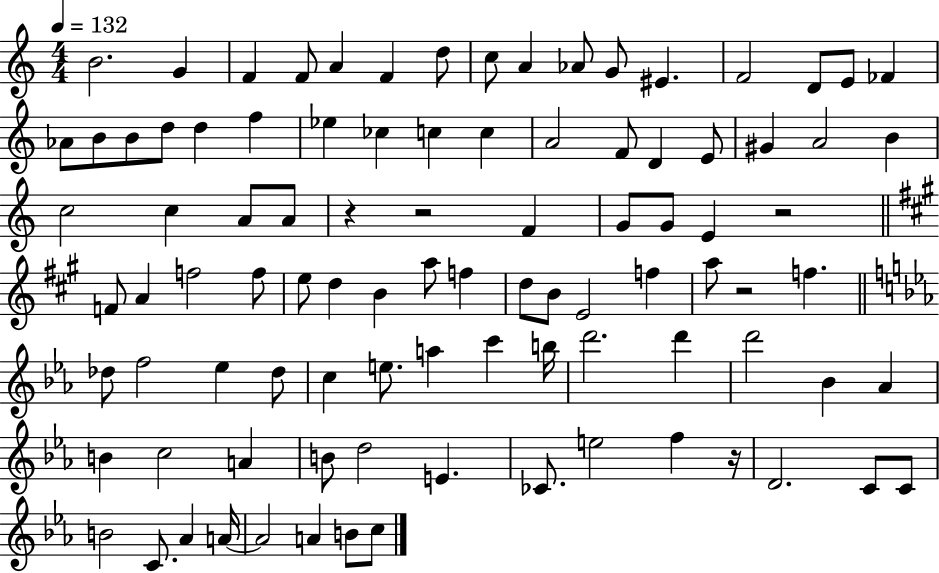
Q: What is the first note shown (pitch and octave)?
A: B4